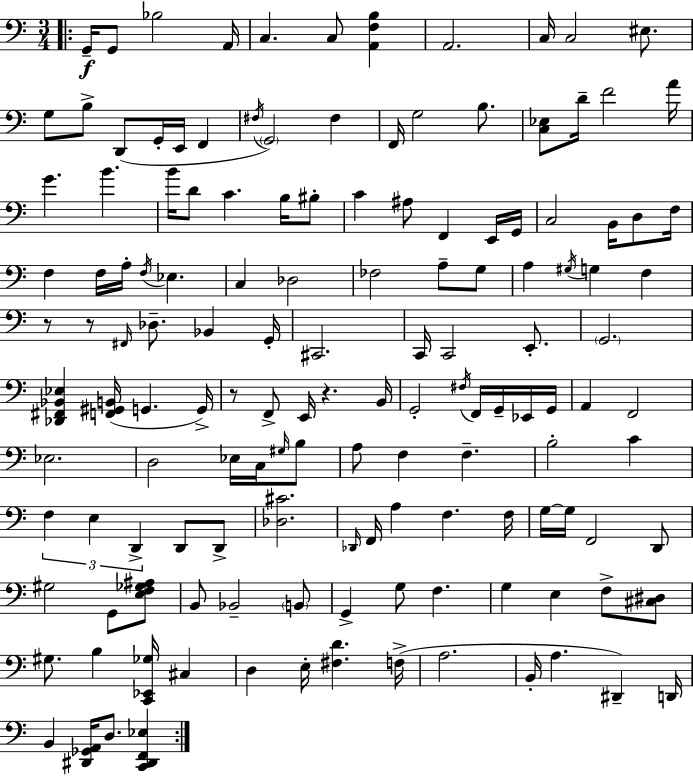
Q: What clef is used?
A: bass